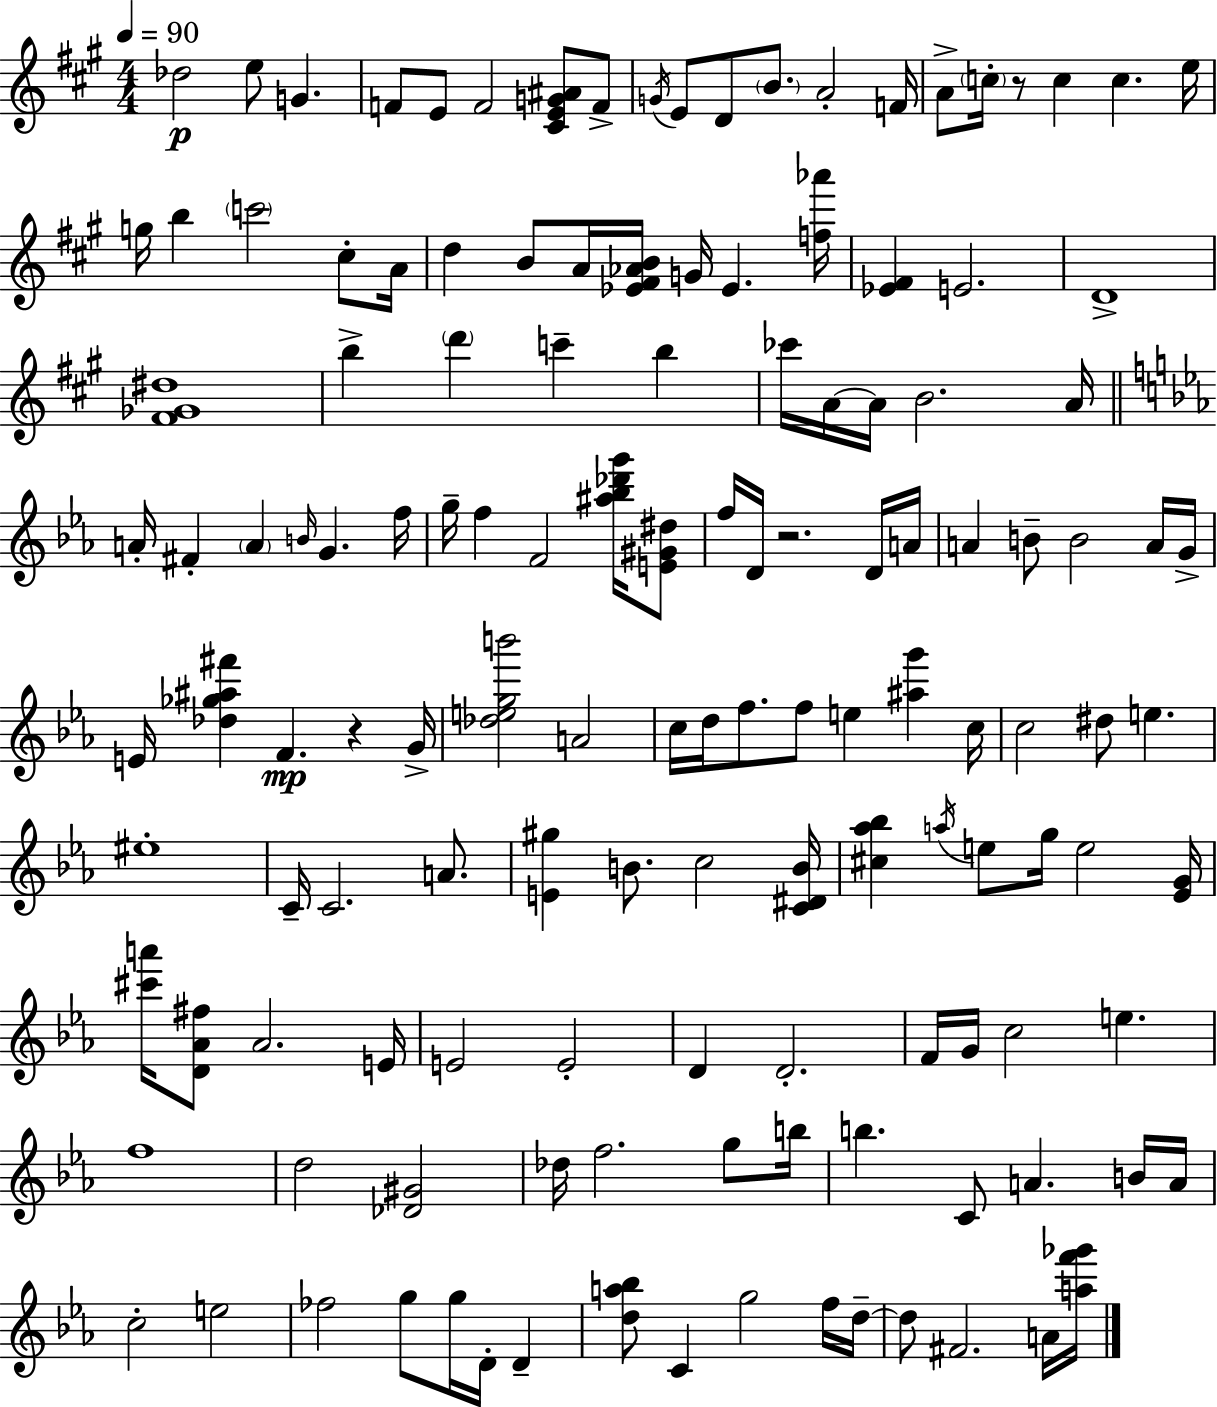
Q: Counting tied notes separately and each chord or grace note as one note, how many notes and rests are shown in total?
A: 137